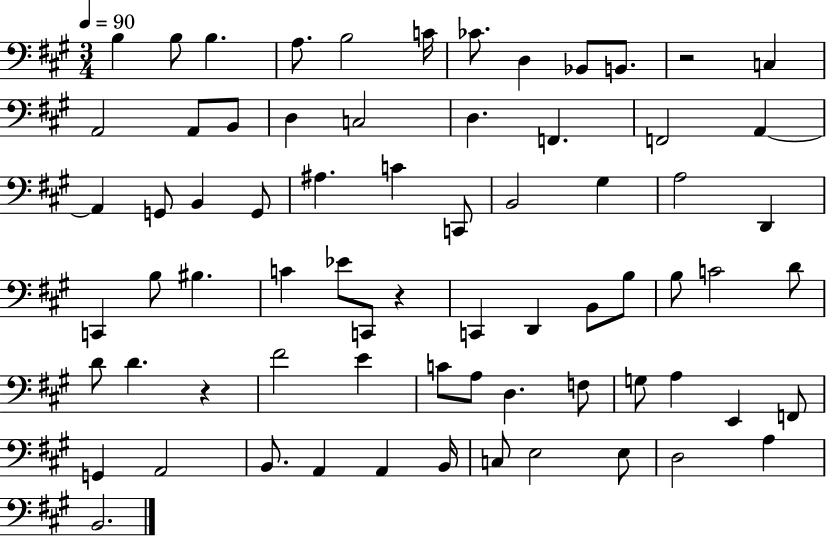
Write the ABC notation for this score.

X:1
T:
M:3/4
L:1/8
Q:1/4=90
K:A clef=bass
B,2 B, B,3 | A,3/2 B,4 =C/2 | _C3/2 D,2 _B,, =B,,3/2 | z4 =C,2 |
A,,4 A,, B,, | D,2 =C,4 | D,3 =F,,3 | =F,,4 A,,2- |
A,,2 =G,, B,,2 =G,, | ^A,3 =C2 =C,, | B,,4 G,2 | A,4 D,,2 |
=C,,2 B, ^B,3 | =C2 _E =C,, z2 | =C,,2 D,,2 B,, B, | B, =C4 D |
D D3 z2 | F4 E2 | =C A, D,3 =F, | =G, A,2 E,,2 =F,, |
=G,,2 A,,4 | B,,3/2 A,,2 A,,2 B,,/2 | =C, E,4 E, | D,4 A,2 |
B,,6 |]